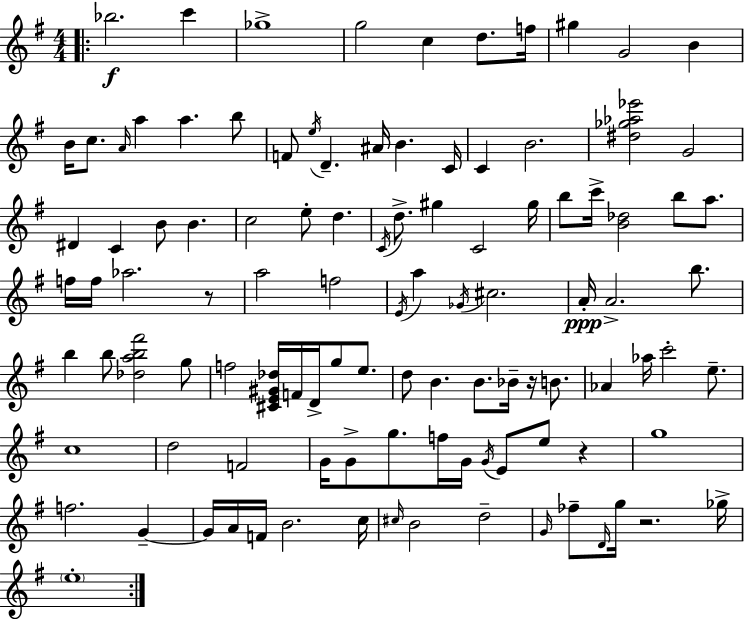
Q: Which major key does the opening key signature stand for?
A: G major